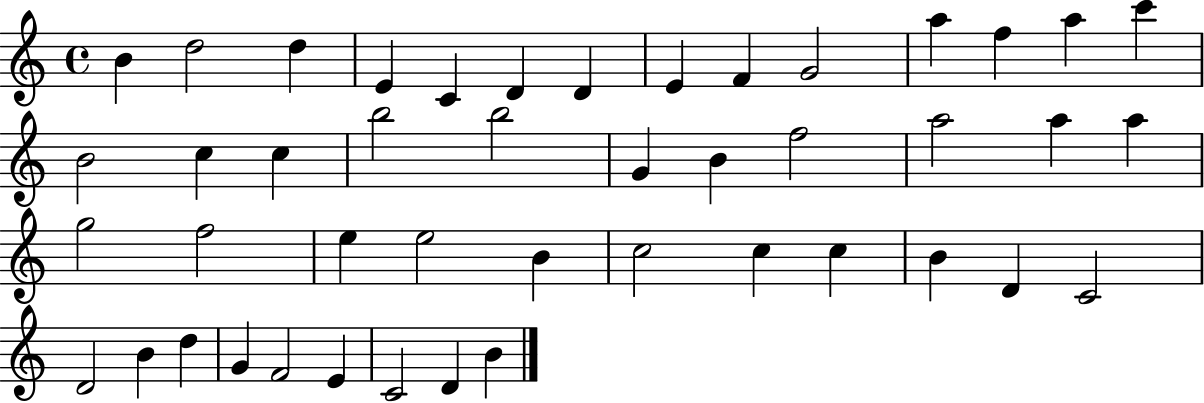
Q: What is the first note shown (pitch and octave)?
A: B4